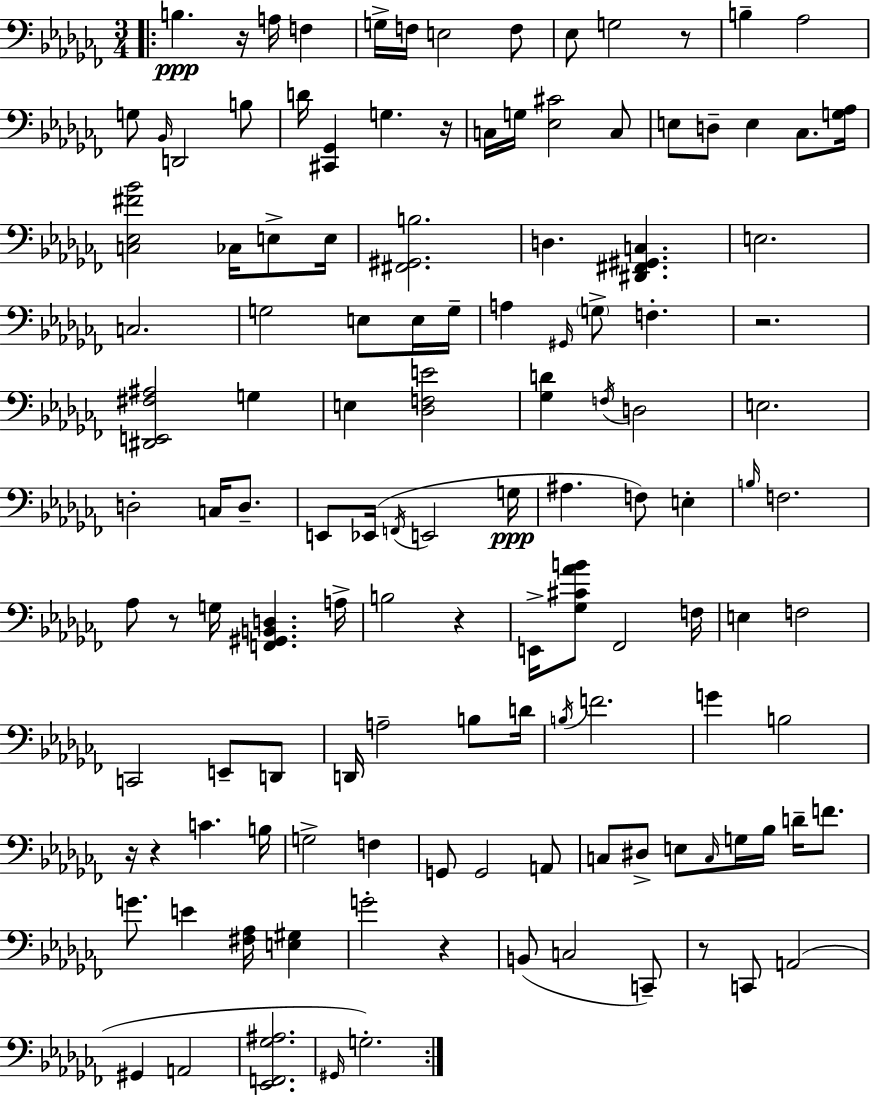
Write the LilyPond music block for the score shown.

{
  \clef bass
  \numericTimeSignature
  \time 3/4
  \key aes \minor
  \repeat volta 2 { \bar ".|:" b4.\ppp r16 a16 f4 | g16-> f16 e2 f8 | ees8 g2 r8 | b4-- aes2 | \break g8 \grace { bes,16 } d,2 b8 | d'16 <cis, ges,>4 g4. r16 | c16 g16 <ees cis'>2 c8 | e8 d8-- e4 ces8. <g aes>16 | \break <c ees fis' bes'>2 ces16 e8-> e16 | <fis, gis, b>2. | d4. <dis, fis, gis, c>4. | e2. | \break c2. | g2 e8 e16 g16-- | a4 \grace { gis,16 } \parenthesize g8-> f4.-. | r2. | \break <dis, e, fis ais>2 g4 | e4 <des f e'>2 | <ges d'>4 \acciaccatura { f16 } d2 | e2. | \break d2-. c16 d8.-- | e,8 ees,16( \acciaccatura { f,16 } e,2 g16\ppp | ais4. f8) e4-. | \grace { b16 } f2. | \break aes8 r8 g16 <f, gis, b, d>4. a16-> | b2 r4 | e,16-> <ges cis' aes' b'>8 fes,2 f16 | e4 f2 | \break c,2 e,8-- d,8 | d,16 a2-- b8 d'16 | \acciaccatura { b16 } f'2. | g'4 b2 | \break r16 r4 c'4. b16 | g2-> f4 | g,8 g,2 a,8 | c8 dis8-> e8 \grace { c16 } g16 bes16 d'16-- f'8. | \break g'8. e'4 <fis aes>16 <e gis>4 | g'2-. r4 | b,8( c2 c,8--) | r8 c,8 a,2( | \break gis,4 a,2 | <ees, f, ges ais>2. | \grace { gis,16 } g2.-.) | }
}